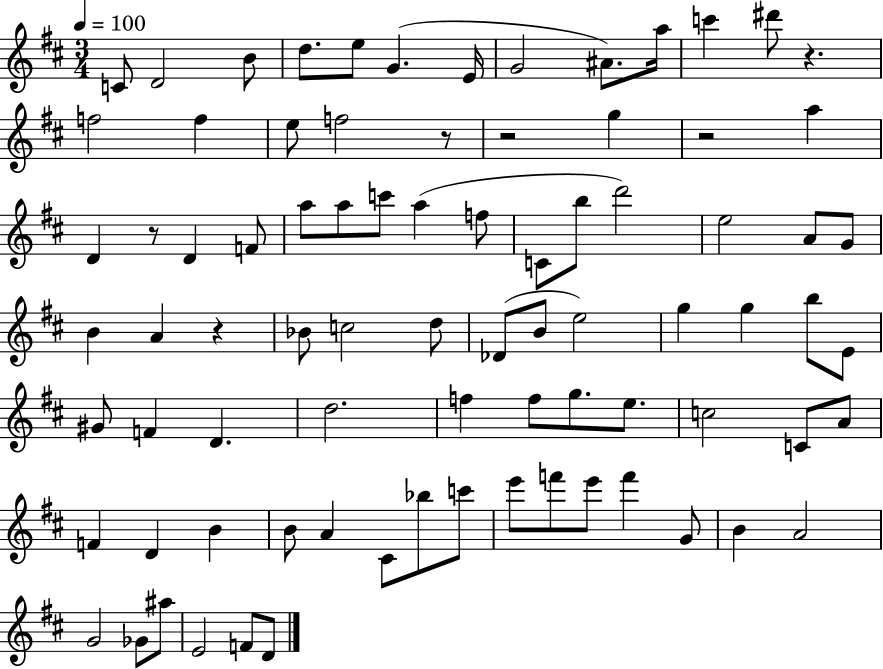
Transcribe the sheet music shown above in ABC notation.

X:1
T:
M:3/4
L:1/8
Q:1/4=100
K:D
=C D4 B | d3/2 e (G3 E/2 | G4 ^A3/2) =a/2 | =c'2 ^d' z3 |
=f4 =f2 | e =f4 z | z4 g2 | z4 a2 |
D2 z D2 =F | a a =c' (a2 =f | =C b d'4) | e4 A G |
B2 A2 z2 | _B =c4 d | (_D B e4) | g2 g2 b E |
^G =F2 D3 | d6 | =f2 =f g3/2 e3/2 | =c4 =C A |
=F2 D2 B2 | B A2 C _b =c' | e' =f' e' =f'2 G | B2 A4 |
G4 _G ^a | E4 =F D |]